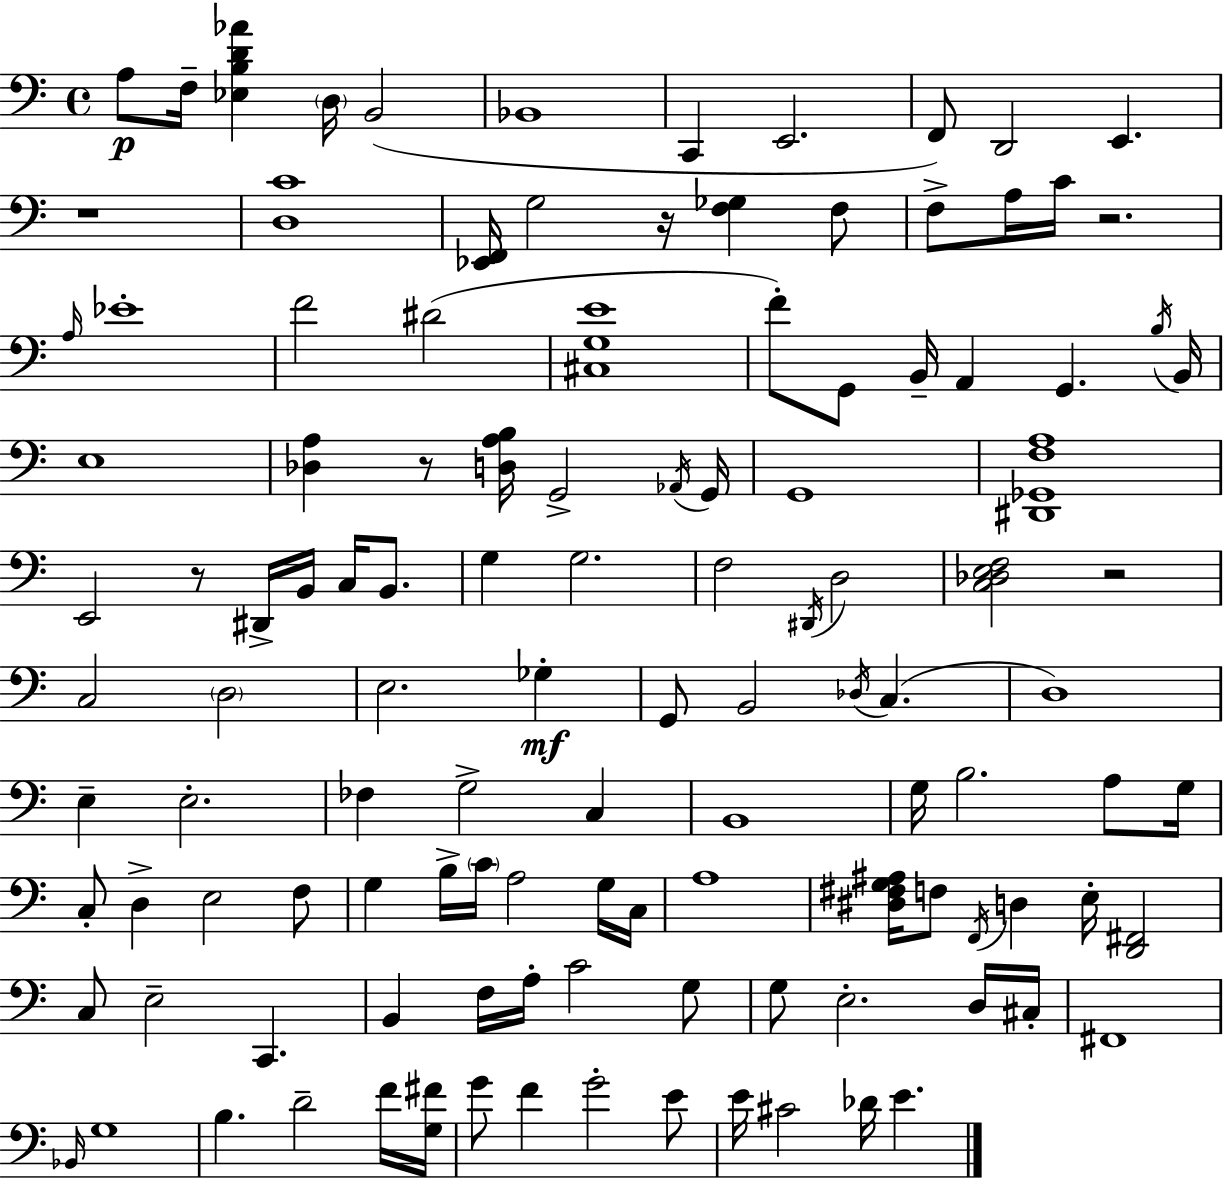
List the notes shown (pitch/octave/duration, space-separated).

A3/e F3/s [Eb3,B3,D4,Ab4]/q D3/s B2/h Bb2/w C2/q E2/h. F2/e D2/h E2/q. R/w [D3,C4]/w [Eb2,F2]/s G3/h R/s [F3,Gb3]/q F3/e F3/e A3/s C4/s R/h. {A3/s} Eb4/w F4/h D#4/h [C#3,G3,E4]/w F4/e G2/e B2/s A2/q G2/q. {B3/s} B2/s E3/w [Db3,A3]/q R/e [D3,A3,B3]/s G2/h {Ab2/s} G2/s G2/w [D#2,Gb2,F3,A3]/w E2/h R/e D#2/s B2/s C3/s B2/e. G3/q G3/h. F3/h {D#2/s} D3/h [C3,Db3,E3,F3]/h R/h C3/h D3/h E3/h. Gb3/q G2/e B2/h {Db3/s} C3/q. D3/w E3/q E3/h. Fb3/q G3/h C3/q B2/w G3/s B3/h. A3/e G3/s C3/e D3/q E3/h F3/e G3/q B3/s C4/s A3/h G3/s C3/s A3/w [D#3,F#3,G3,A#3]/s F3/e {F2/s} D3/q E3/s [D2,F#2]/h C3/e E3/h C2/q. B2/q F3/s A3/s C4/h G3/e G3/e E3/h. D3/s C#3/s F#2/w {Bb2/s} G3/w B3/q. D4/h F4/s [G3,F#4]/s G4/e F4/q G4/h E4/e E4/s C#4/h Db4/s E4/q.